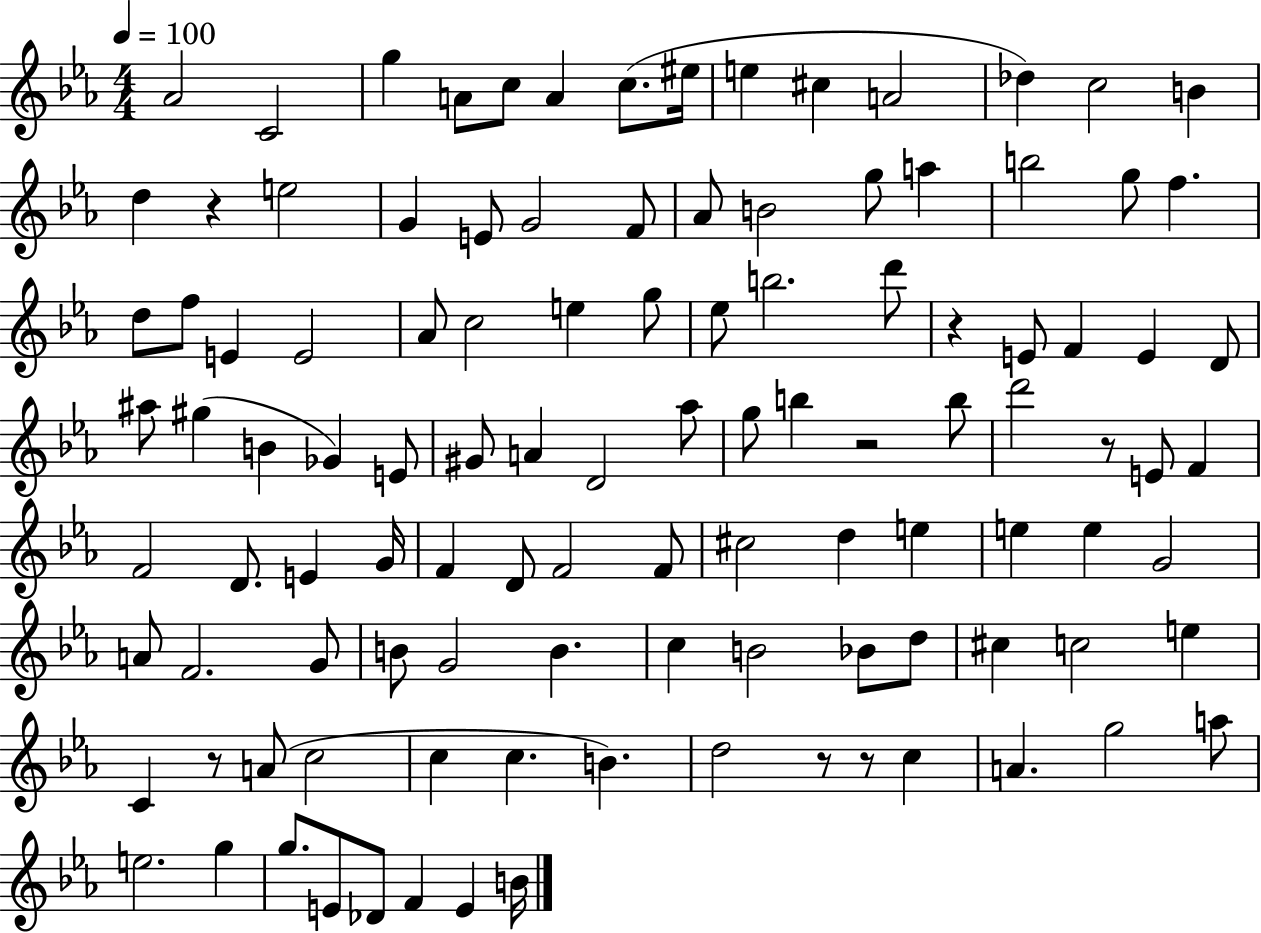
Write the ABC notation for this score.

X:1
T:
M:4/4
L:1/8
Q:1/4=100
K:Eb
A4 C4 | g2 =A c =A2 (c3/2 ^e/2 | =e2 ^c2 =A4 | _d2) c4 =B2 |
d2 z2 =e4 | G2 =E G4 F | A =B4 g =a2 | =b4 g f3 |
d f =E2 =E4 | A c4 =e2 g | e =b6 d' | z2 =E F2 =E2 D |
^a (^g2 =B2 _G2) =E | ^G =A2 D4 _a | g =b2 z4 =b | d'4 z =E F2 |
F4 D3/2 =E2 G/2 | F2 D F4 F | ^c4 d2 =e2 | =e2 =e2 G4 |
=A F6 G | =B G4 =B3 | c2 =B4 _B d | ^c2 =c4 =e2 |
C2 z (=A c4 | c2 c3 =B3) | d4 z z c2 | =A3 g4 =a |
=e6 g2 | g3/2 =E _D F2 =E2 =B/2 |]